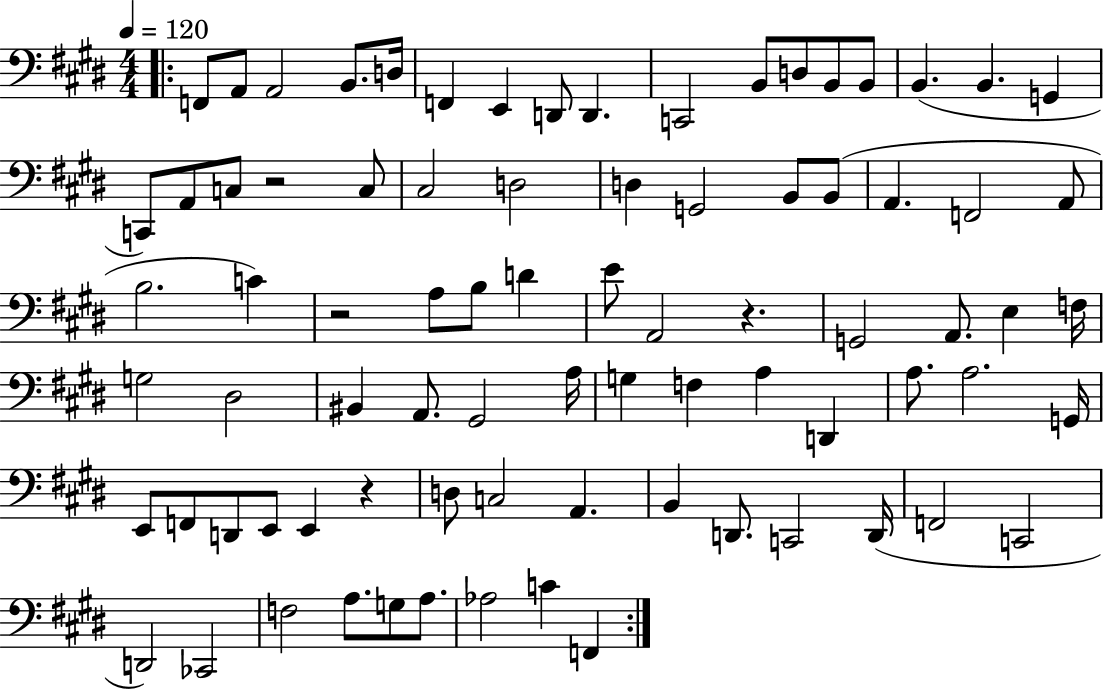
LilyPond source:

{
  \clef bass
  \numericTimeSignature
  \time 4/4
  \key e \major
  \tempo 4 = 120
  \repeat volta 2 { \bar ".|:" f,8 a,8 a,2 b,8. d16 | f,4 e,4 d,8 d,4. | c,2 b,8 d8 b,8 b,8 | b,4.( b,4. g,4 | \break c,8) a,8 c8 r2 c8 | cis2 d2 | d4 g,2 b,8 b,8( | a,4. f,2 a,8 | \break b2. c'4) | r2 a8 b8 d'4 | e'8 a,2 r4. | g,2 a,8. e4 f16 | \break g2 dis2 | bis,4 a,8. gis,2 a16 | g4 f4 a4 d,4 | a8. a2. g,16 | \break e,8 f,8 d,8 e,8 e,4 r4 | d8 c2 a,4. | b,4 d,8. c,2 d,16( | f,2 c,2 | \break d,2) ces,2 | f2 a8. g8 a8. | aes2 c'4 f,4 | }
}